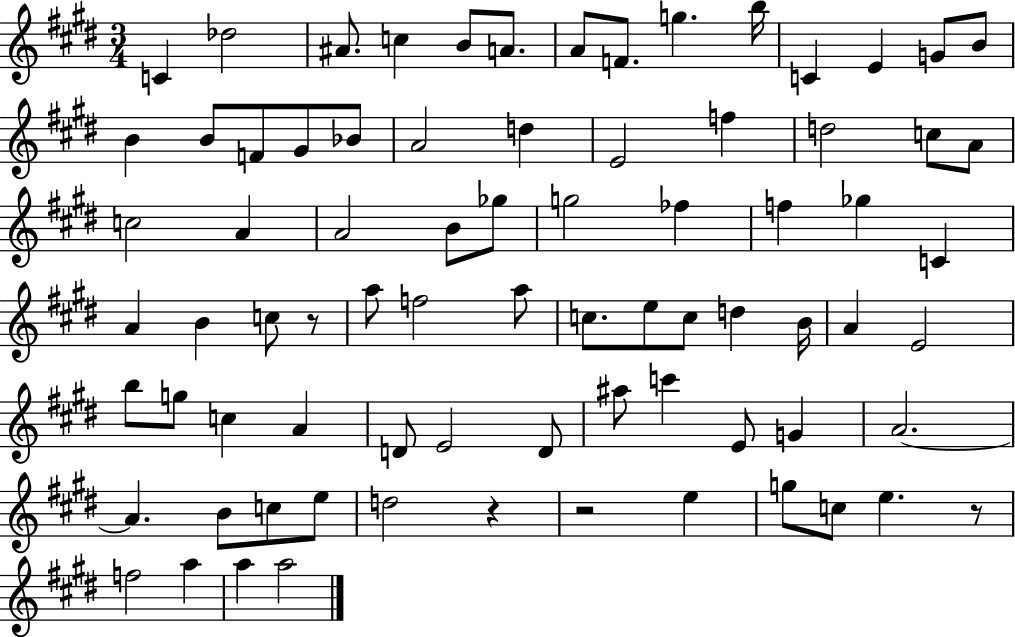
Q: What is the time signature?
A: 3/4